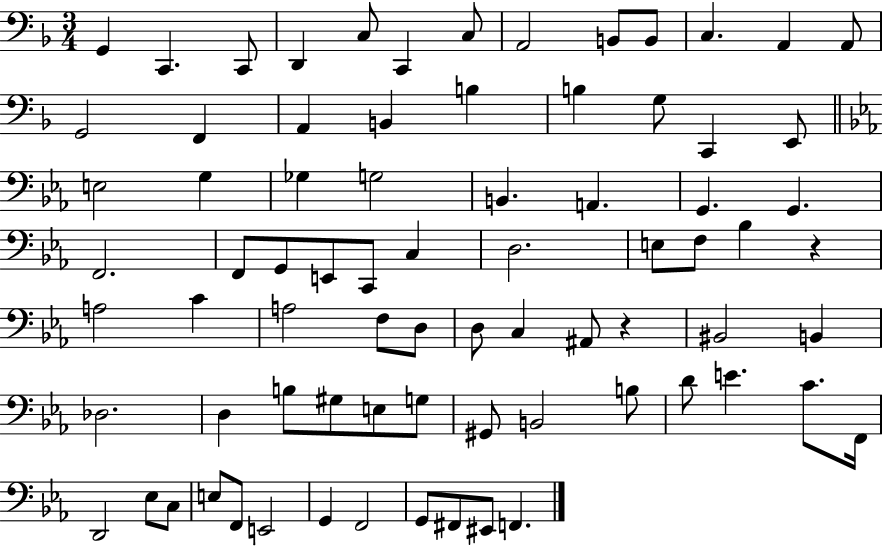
{
  \clef bass
  \numericTimeSignature
  \time 3/4
  \key f \major
  g,4 c,4. c,8 | d,4 c8 c,4 c8 | a,2 b,8 b,8 | c4. a,4 a,8 | \break g,2 f,4 | a,4 b,4 b4 | b4 g8 c,4 e,8 | \bar "||" \break \key c \minor e2 g4 | ges4 g2 | b,4. a,4. | g,4. g,4. | \break f,2. | f,8 g,8 e,8 c,8 c4 | d2. | e8 f8 bes4 r4 | \break a2 c'4 | a2 f8 d8 | d8 c4 ais,8 r4 | bis,2 b,4 | \break des2. | d4 b8 gis8 e8 g8 | gis,8 b,2 b8 | d'8 e'4. c'8. f,16 | \break d,2 ees8 c8 | e8 f,8 e,2 | g,4 f,2 | g,8 fis,8 eis,8 f,4. | \break \bar "|."
}